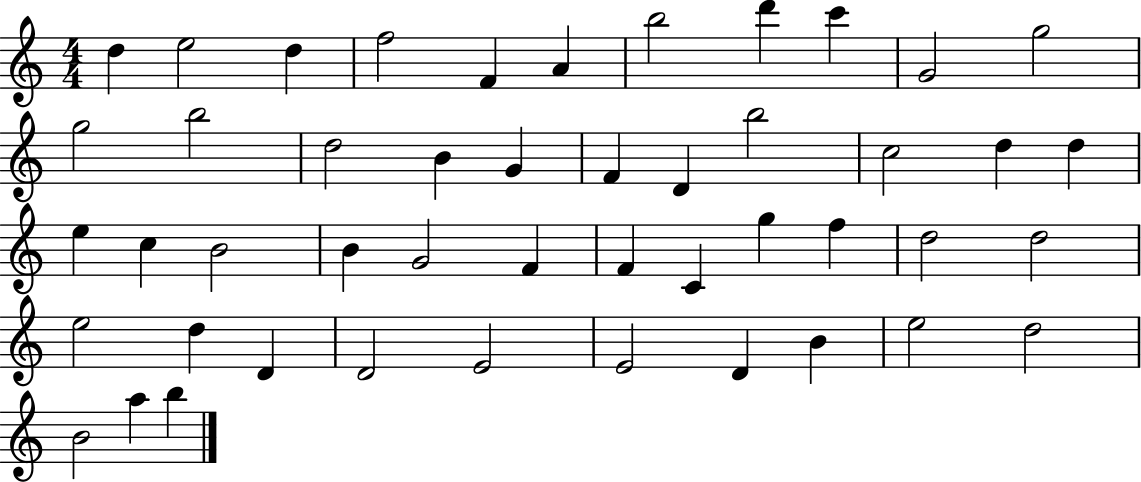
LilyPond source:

{
  \clef treble
  \numericTimeSignature
  \time 4/4
  \key c \major
  d''4 e''2 d''4 | f''2 f'4 a'4 | b''2 d'''4 c'''4 | g'2 g''2 | \break g''2 b''2 | d''2 b'4 g'4 | f'4 d'4 b''2 | c''2 d''4 d''4 | \break e''4 c''4 b'2 | b'4 g'2 f'4 | f'4 c'4 g''4 f''4 | d''2 d''2 | \break e''2 d''4 d'4 | d'2 e'2 | e'2 d'4 b'4 | e''2 d''2 | \break b'2 a''4 b''4 | \bar "|."
}